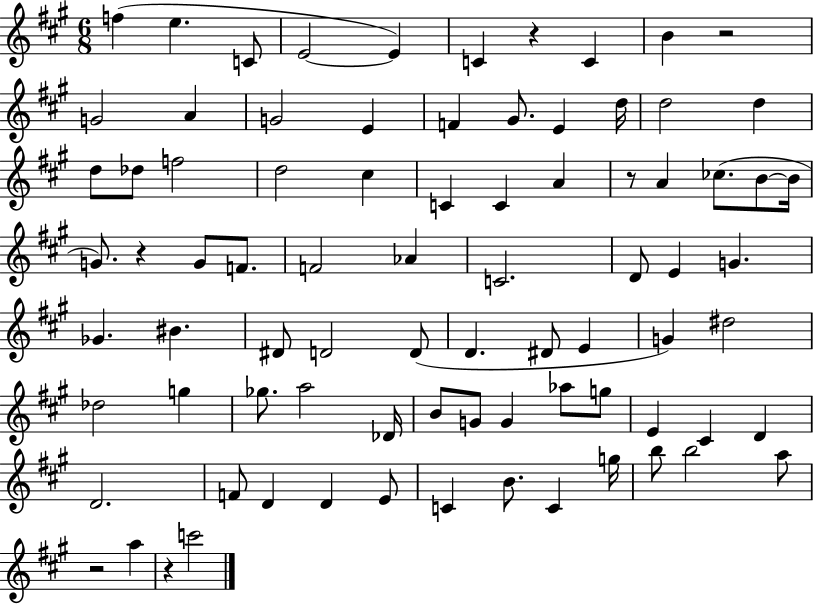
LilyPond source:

{
  \clef treble
  \numericTimeSignature
  \time 6/8
  \key a \major
  f''4( e''4. c'8 | e'2~ e'4) | c'4 r4 c'4 | b'4 r2 | \break g'2 a'4 | g'2 e'4 | f'4 gis'8. e'4 d''16 | d''2 d''4 | \break d''8 des''8 f''2 | d''2 cis''4 | c'4 c'4 a'4 | r8 a'4 ces''8.( b'8~ b'16 | \break g'8.) r4 g'8 f'8. | f'2 aes'4 | c'2. | d'8 e'4 g'4. | \break ges'4. bis'4. | dis'8 d'2 d'8( | d'4. dis'8 e'4 | g'4) dis''2 | \break des''2 g''4 | ges''8. a''2 des'16 | b'8 g'8 g'4 aes''8 g''8 | e'4 cis'4 d'4 | \break d'2. | f'8 d'4 d'4 e'8 | c'4 b'8. c'4 g''16 | b''8 b''2 a''8 | \break r2 a''4 | r4 c'''2 | \bar "|."
}